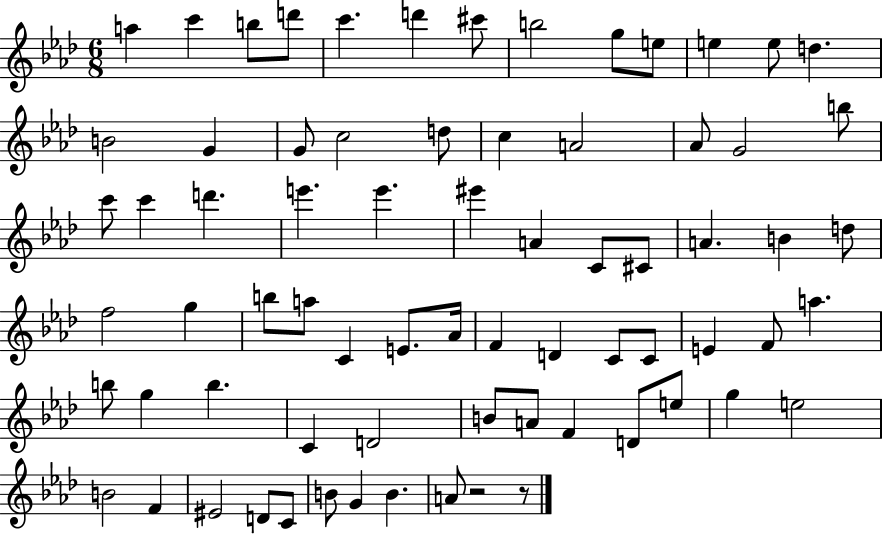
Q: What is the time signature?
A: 6/8